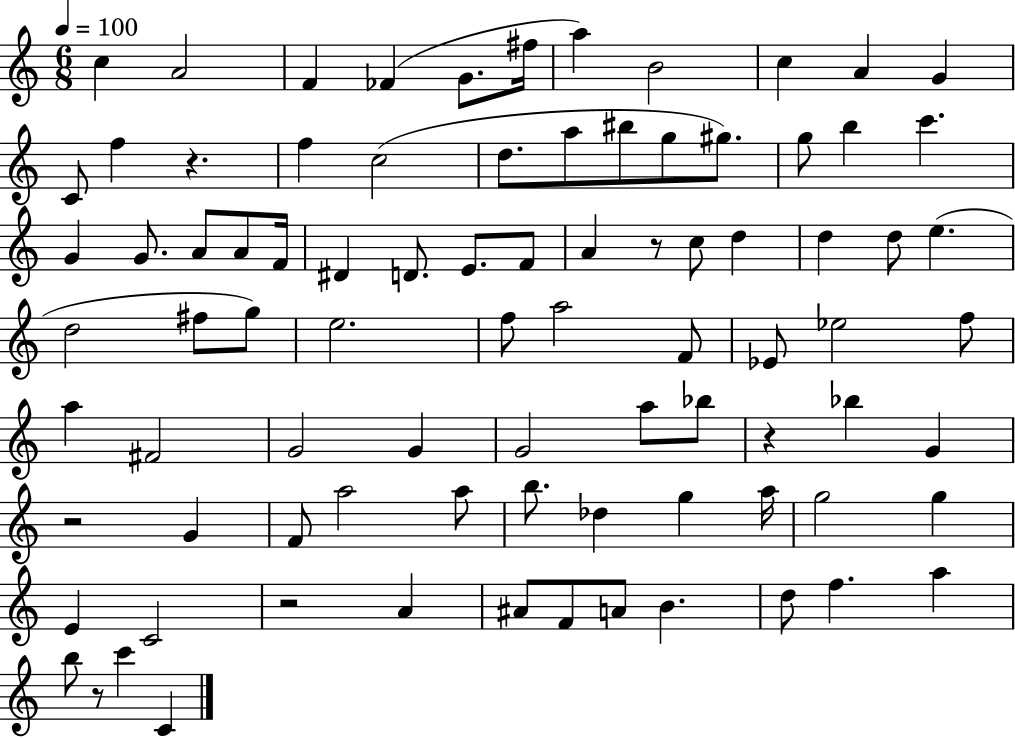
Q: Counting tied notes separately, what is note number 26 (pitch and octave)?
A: A4